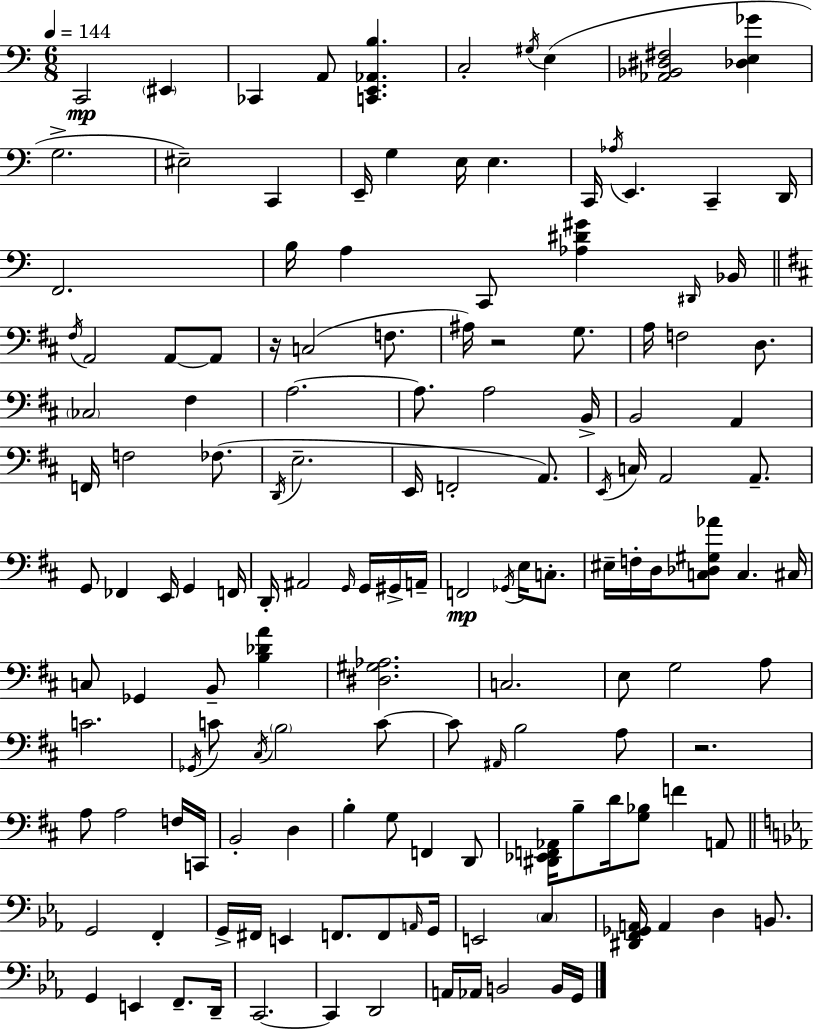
{
  \clef bass
  \numericTimeSignature
  \time 6/8
  \key c \major
  \tempo 4 = 144
  c,2\mp \parenthesize eis,4 | ces,4 a,8 <c, e, aes, b>4. | c2-. \acciaccatura { gis16 } e4( | <aes, bes, dis fis>2 <des e ges'>4 | \break g2.-> | eis2--) c,4 | e,16-- g4 e16 e4. | c,16 \acciaccatura { aes16 } e,4. c,4-- d,16 | \break f,2. | b16 a4 c,8 <aes dis' gis'>4 \grace { dis,16 } bes,16 | \bar "||" \break \key d \major \acciaccatura { fis16 } a,2 a,8~ a,8 | r16 c2( f8. | ais16) r2 g8. | a16 f2 d8. | \break \parenthesize ces2 fis4 | a2.~ | a8. a2 b,16-> | b,2 a,4 | \break f,16 f2 fes8.( | \acciaccatura { d,16 } e2.-- | e,16 f,2-. a,8.) | \acciaccatura { e,16 } c16 a,2 a,8.-- | \break g,8 fes,4 e,16 g,4 f,16 | d,16-. ais,2 \grace { g,16 } g,16 gis,16-> a,16-- | f,2\mp \acciaccatura { ges,16 } e16 c8.-. | eis16-- f16-. d16 <c des gis aes'>8 c4. cis16 | \break c8 ges,4 b,8-- <b des' a'>4 | <dis gis aes>2. | c2. | e8 g2 a8 | \break c'2. | \acciaccatura { ges,16 } c'8 \acciaccatura { cis16 } \parenthesize b2 c'8~ | c'8 \grace { ais,16 } b2 a8 | r2. | \break a8 a2 f16 c,16 | b,2-. d4 | b4-. g8 f,4 d,8 | <dis, ees, f, aes,>16 b8-- d'16 <g bes>8 f'4 a,8 | \break \bar "||" \break \key ees \major g,2 f,4-. | g,16-> fis,16 e,4 f,8. f,8 \grace { a,16 } g,16 | e,2 \parenthesize c4 | <dis, f, ges, a,>16 a,4 d4 b,8. | \break g,4 e,4 f,8.-- d,16-- | c,2.~ | c,4 d,2 | a,16 aes,16 b,2 b,16 g,16 | \break \bar "|."
}